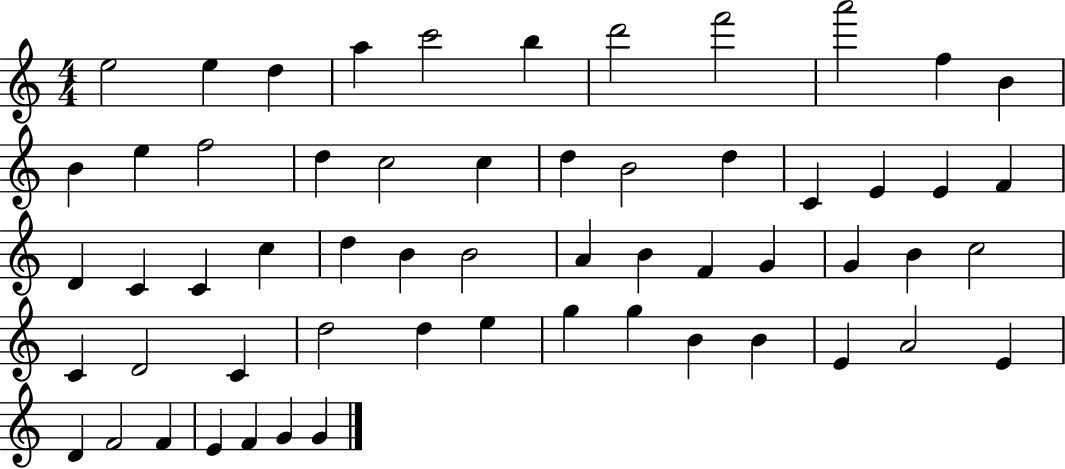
X:1
T:
M:4/4
L:1/8
K:C
e4 e2 d2 | a2 c'4 b2 | d'4 f'4 | a'4 f2 B2 |
B2 e2 f4 | d2 c4 c2 | d2 B4 d2 | C2 E2 E2 F2 |
D2 C2 C2 c2 | d2 B2 B4 | A2 B2 F2 G2 | G2 B2 c4 |
C2 D4 C2 | d4 d2 e2 | g2 g2 B2 B2 | E2 A4 E2 |
D2 F4 F2 | E2 F2 G2 G2 |]